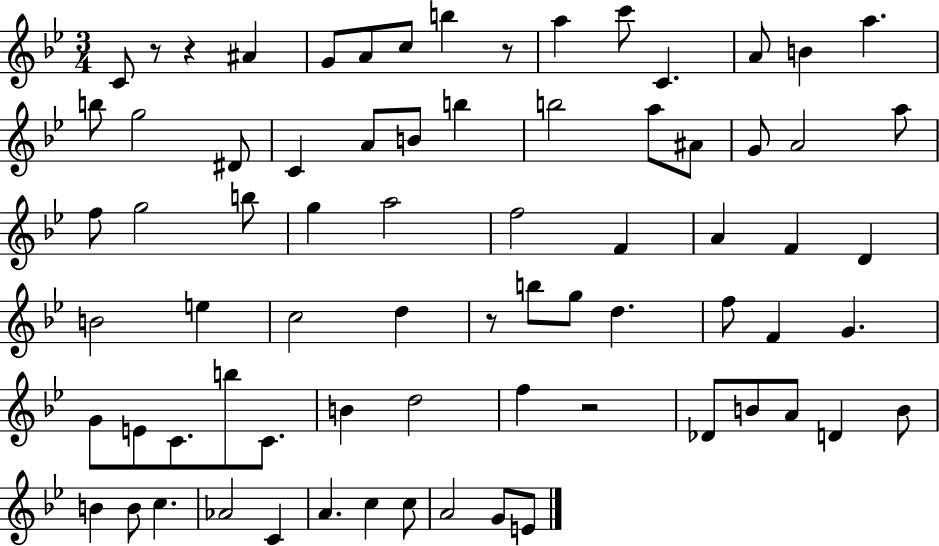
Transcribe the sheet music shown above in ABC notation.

X:1
T:
M:3/4
L:1/8
K:Bb
C z z2 ^A2 | G A c =b2 z | a2 c' C3 | A =B2 a3 |
=b g4 ^D | C2 A =B =b2 | =b4 a ^A | G A4 a |
f g4 =b | g2 a4 | f4 F2 | A2 F2 D2 |
=B4 =e2 | c4 d2 | z =b g d3 | f F2 G3 |
G =E C3/2 =b C3/2 | =B2 d4 | f2 z4 | _D =B A =D2 =B |
=B2 =B c3 | _A4 C2 | A3 c2 c | A4 G =E |]